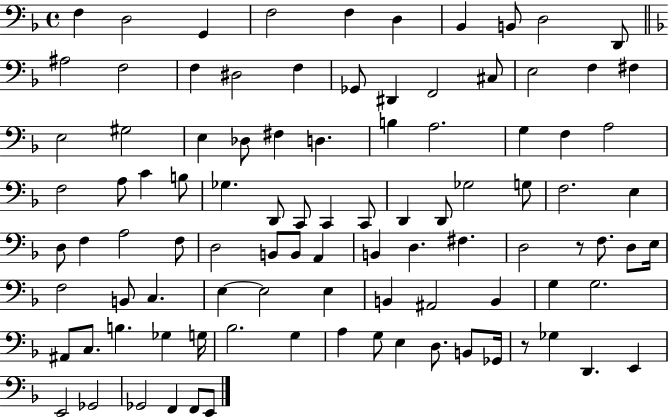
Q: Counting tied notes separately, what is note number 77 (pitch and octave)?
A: B3